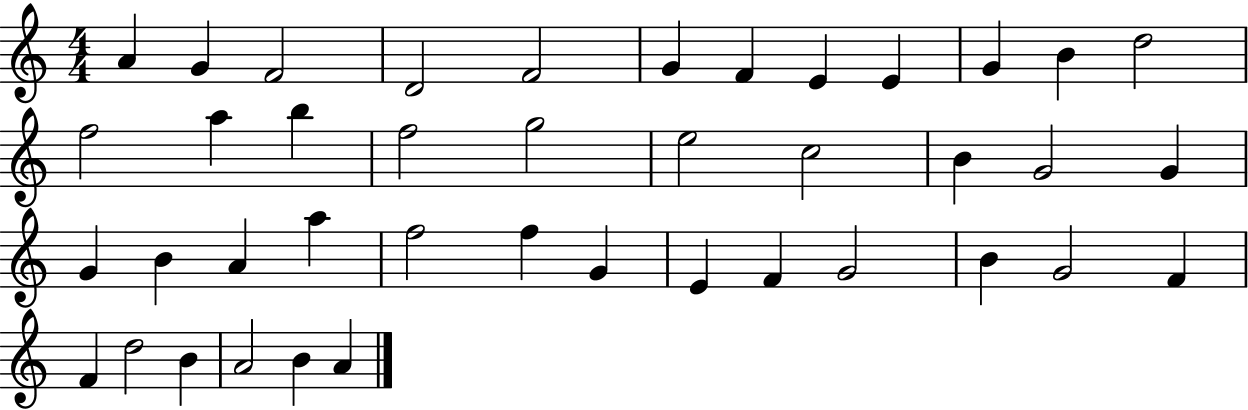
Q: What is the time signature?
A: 4/4